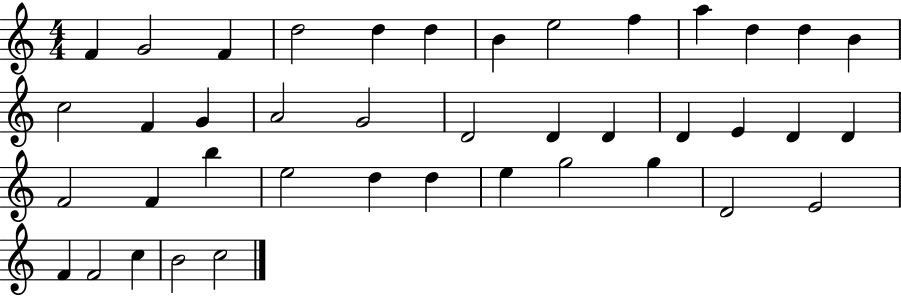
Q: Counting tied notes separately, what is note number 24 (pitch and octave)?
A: D4